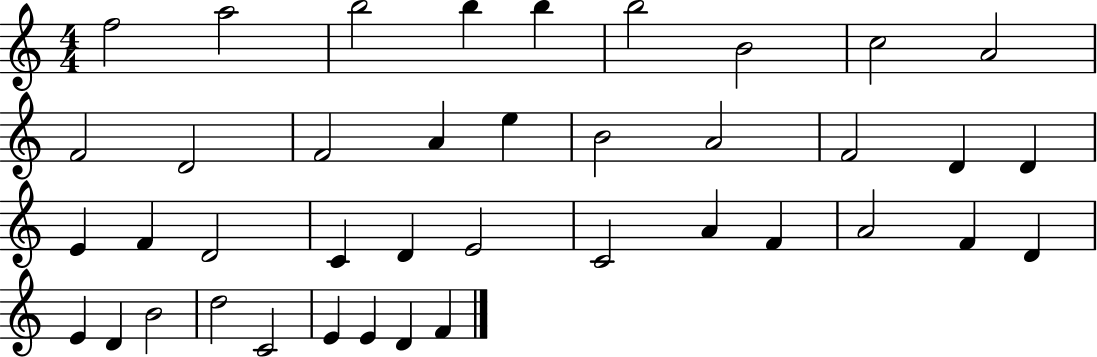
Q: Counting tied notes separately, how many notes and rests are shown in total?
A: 40